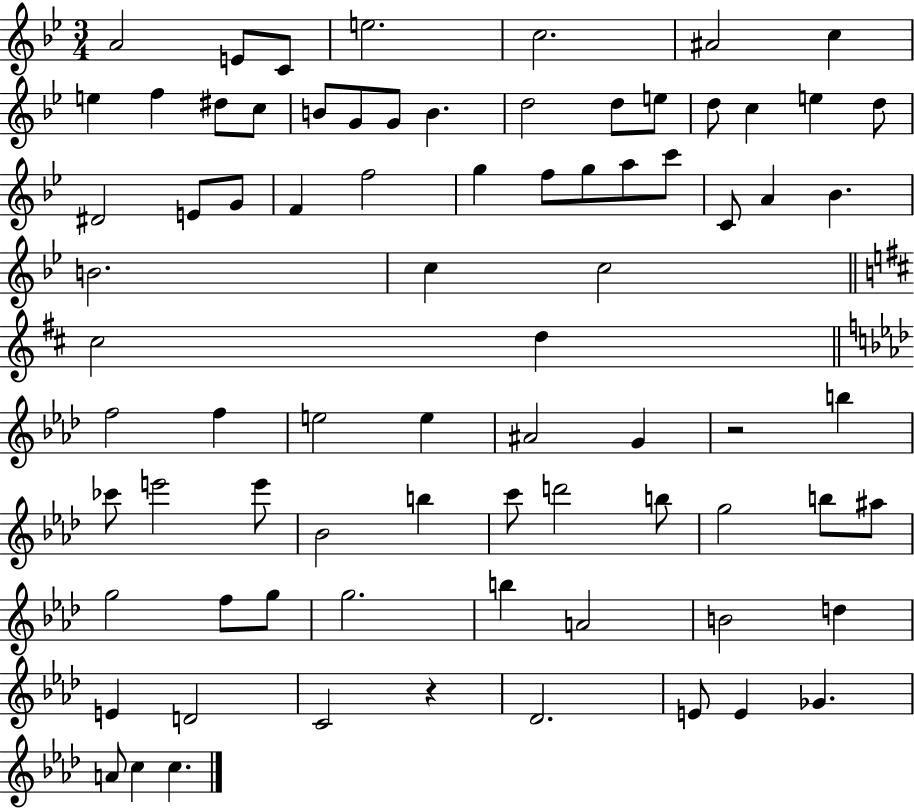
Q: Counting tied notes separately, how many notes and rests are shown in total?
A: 78